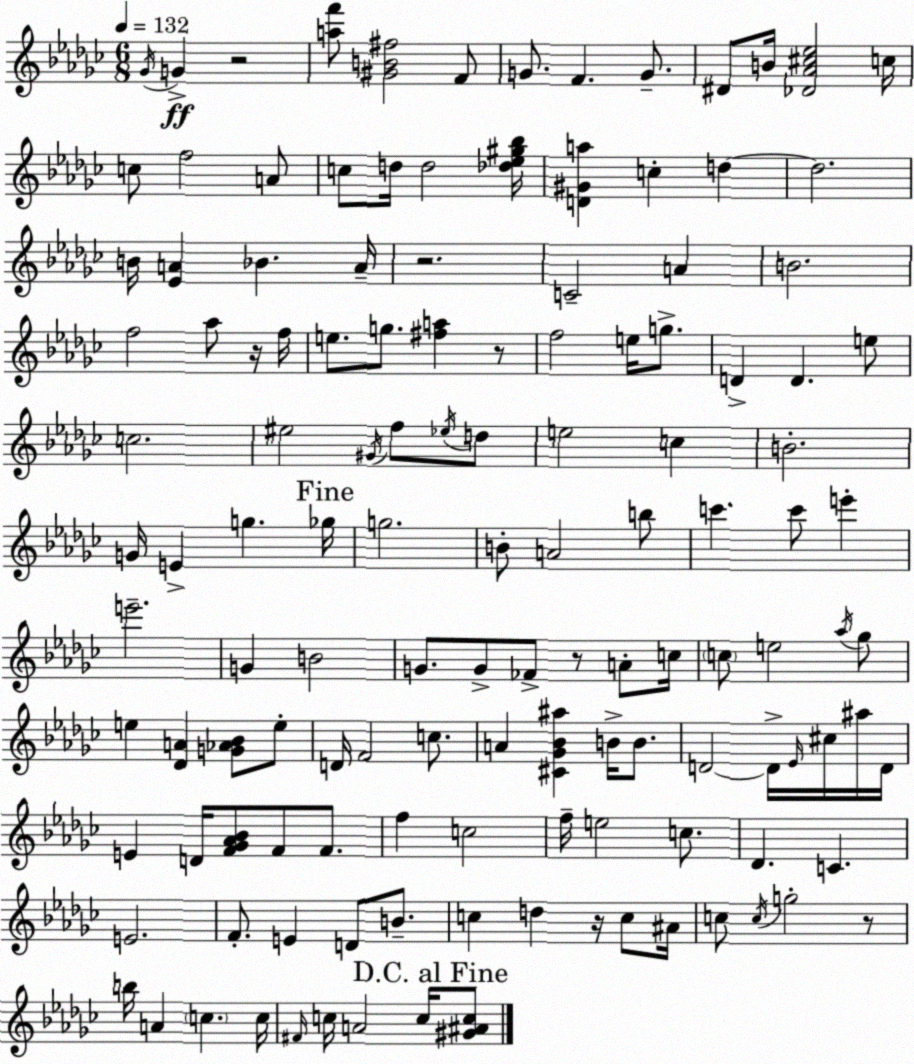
X:1
T:
M:6/8
L:1/8
Q:1/4=132
K:Ebm
{/G/2} !ff!!accent!=G2 z4 | [=af'] [^G=B^f]4 =F | =G3/2 F3 !tenuto!=G3/2 | ^D =B/2 [_DA^ce]4 =c/2 |
=c f4 =A | =c =d/2 =d4 [_de^gb]/2 | [=D^G=a]2 .=c2 =d2- | =d6 |
=B/2 [E=A]2 _B3 !tenuto!=A/2 | z6 | !tenuto!=C4 =A2 | =B6 |
f4 a z/2 f/2 | =e3/2 =g3/2 [^f=a]2 z | f4 =e/2 !accent!=g3/2 | !accent!=D2 =D3 =e |
=c6 | ^e4 {/^G/2} f {/_e/2} =d | =e4 =c2 | .=B6 |
=G/2 !accent!=E2 =g3 _g/2 "^Fine"| =g6 | .=B =A4 =b | =c'3 =c' .=e'2 |
!tenuto!=e'6 | =G2 =B4 | =G3/2 !accent!=G !accent!_F z .=A =c/2 | =c =e4 {/a/2} g |
=e2 [D=A]2 [=G_AB] .=e | =D/2 F4 =c3/2 | =A2 [^CGB^a]2 !accent!=B/2 =B3/2 | =D4- !accent!=D/2 {E/2} ^c/2 ^a/2 =D/2 |
=E2 =D/2 [FGAB] F F3/2 | f2 =c4 | !tenuto!f/2 =e4 =c3/2 | D3 =C3 |
=E6 | .F3/2 =E2 =D !tenuto!=B3/2 | =c2 =d2 z/2 =c ^A/2 | =c {/=c/2} .=g4 z |
=b/2 =A2 =c3 =c/2 | {^F/2} =c/2 =A4 =c/2 [^G^A=c] "^D.C. al Fine"|]